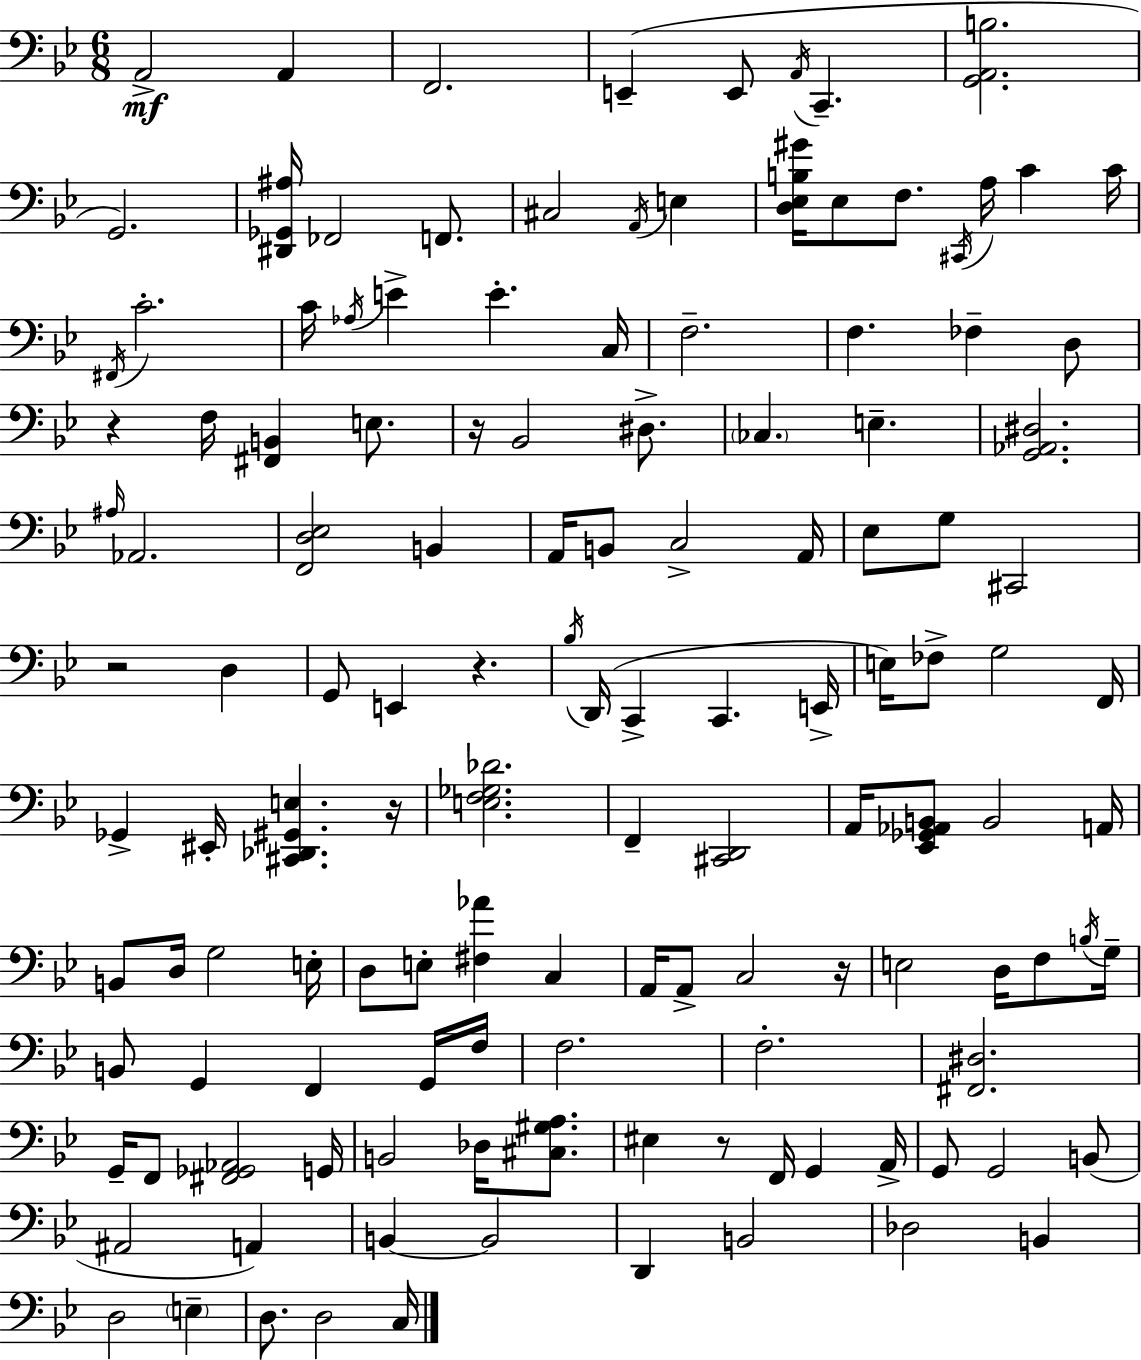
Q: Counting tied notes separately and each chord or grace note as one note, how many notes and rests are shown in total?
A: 132